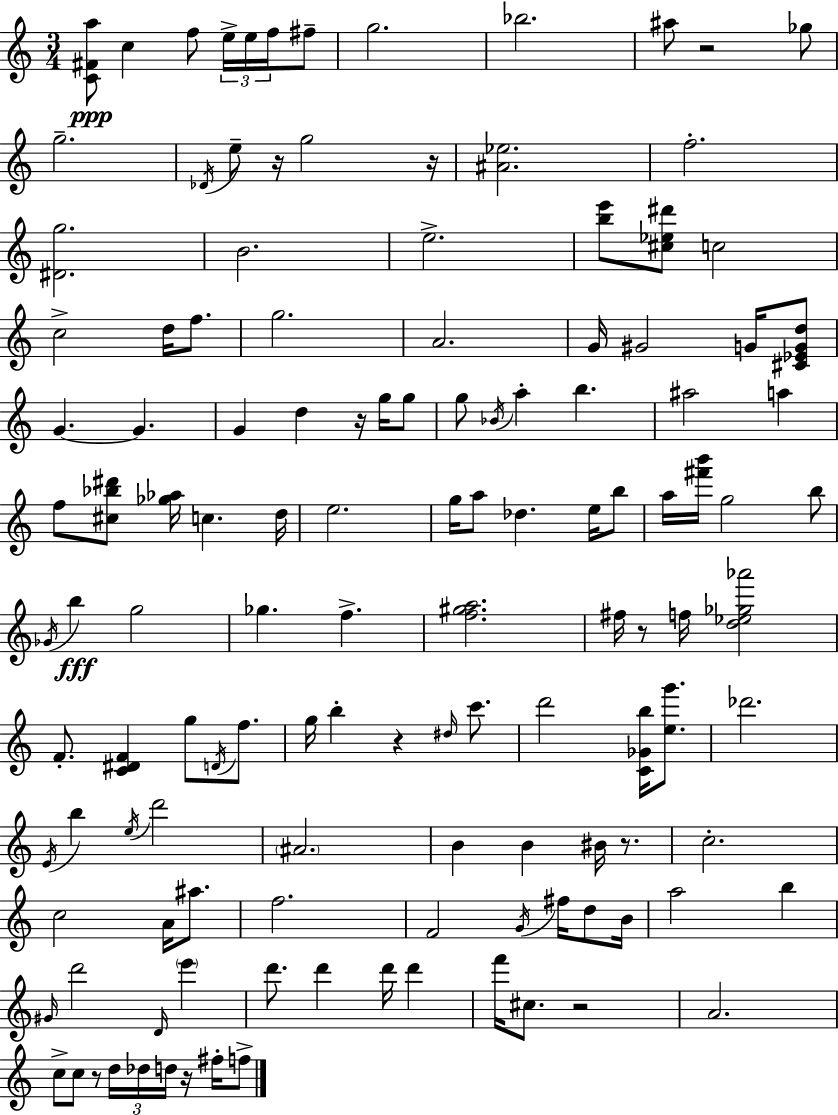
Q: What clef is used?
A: treble